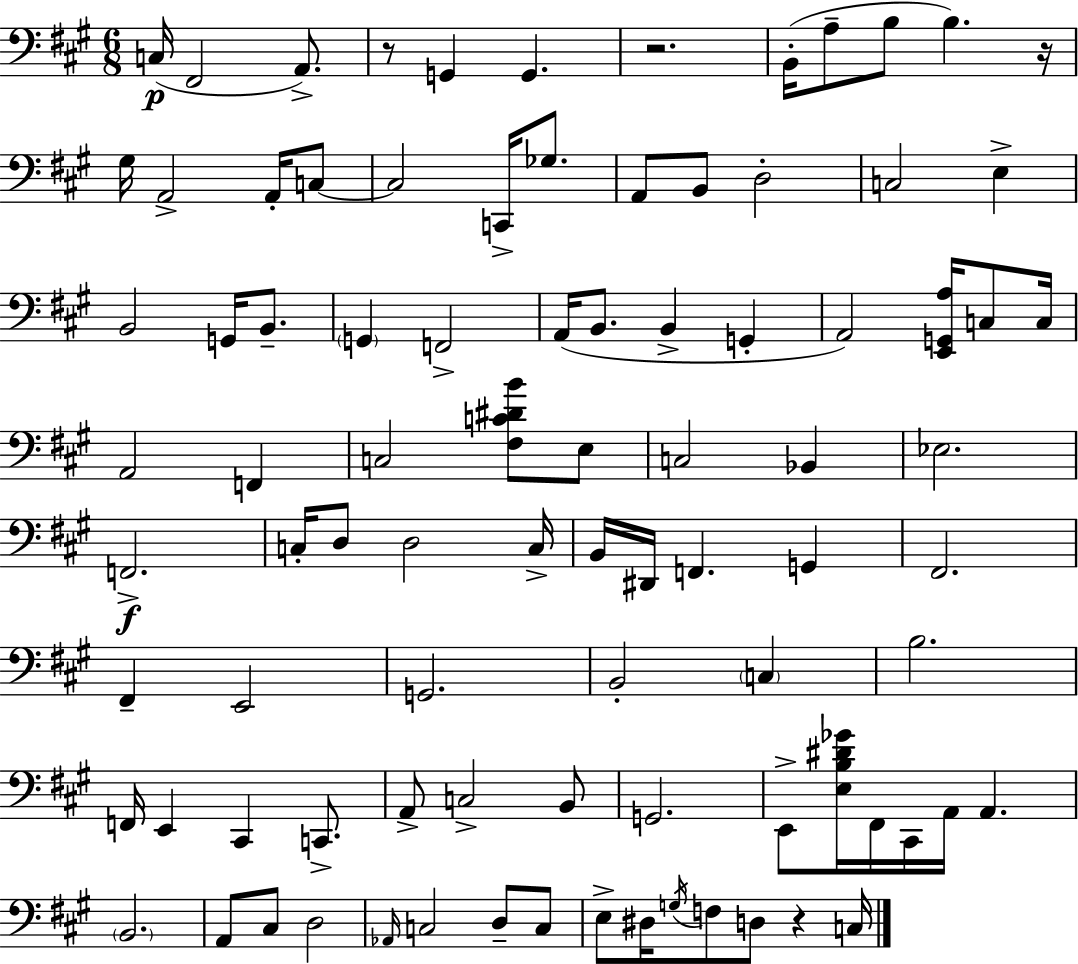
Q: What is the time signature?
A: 6/8